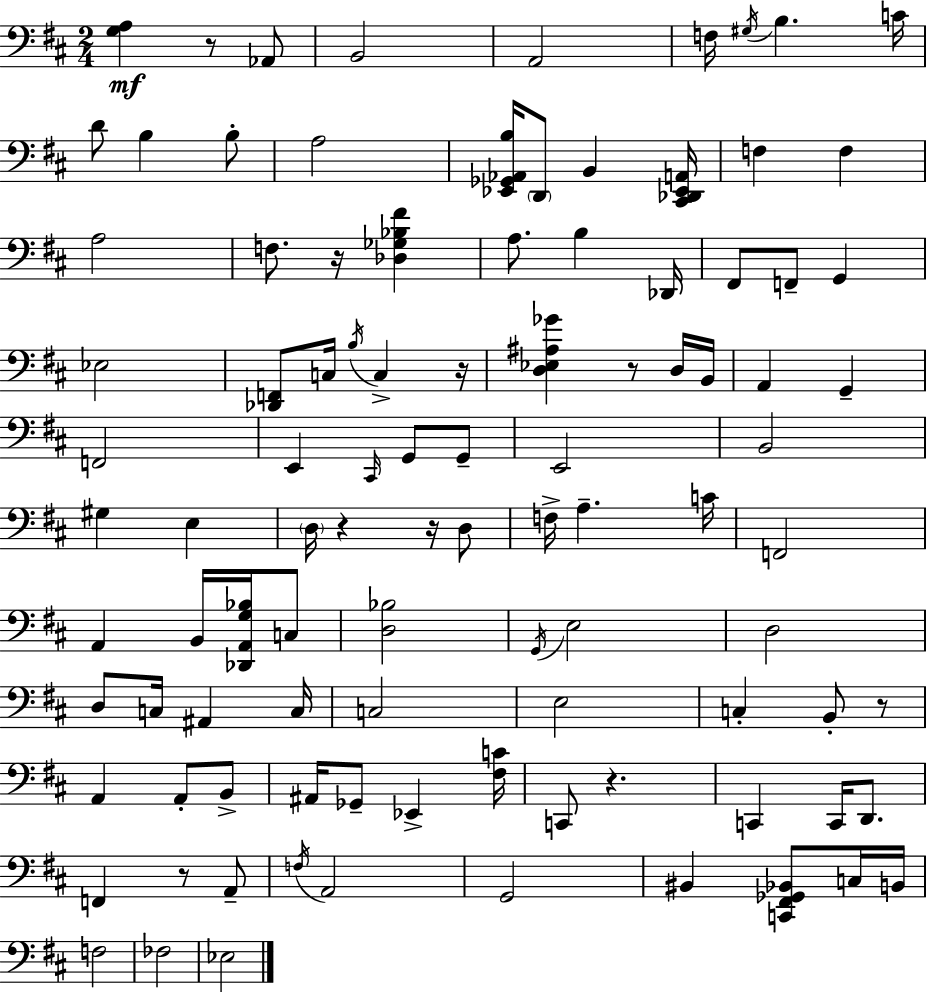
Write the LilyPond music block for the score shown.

{
  \clef bass
  \numericTimeSignature
  \time 2/4
  \key d \major
  <g a>4\mf r8 aes,8 | b,2 | a,2 | f16 \acciaccatura { gis16 } b4. c'16 | \break d'8 b4 b8-. | a2 | <ees, ges, aes, b>16 \parenthesize d,8 b,4 <cis, des, ees, a,>16 | f4 f4 | \break a2 | f8. r16 <des ges bes fis'>4 | a8. b4 des,16 | fis,8 f,8-- g,4 | \break ees2 | <des, f,>8 c16 \acciaccatura { b16 } c4-> r16 | <d ees ais ges'>4 r8 d16 b,16 | a,4 g,4-- | \break f,2 | e,4 \grace { cis,16 } g,8 g,8-- | e,2 | b,2 | \break gis4 e4 | \parenthesize d16 r4 r16 d8 | f16-> a4.-- c'16 | f,2 | \break a,4 b,16 <des, a, g bes>16 c8 | <d bes>2 | \acciaccatura { g,16 } e2 | d2 | \break d8 c16 ais,4 c16 | c2 | e2 | c4-. b,8-. r8 | \break a,4 a,8-. b,8-> | ais,16 ges,8-- ees,4-> <fis c'>16 | c,8 r4. | c,4 c,16 d,8. | \break f,4 r8 a,8-- | \acciaccatura { f16 } a,2 | g,2 | bis,4 <c, fis, ges, bes,>8 c16 b,16 | \break f2 | fes2 | ees2 | \bar "|."
}